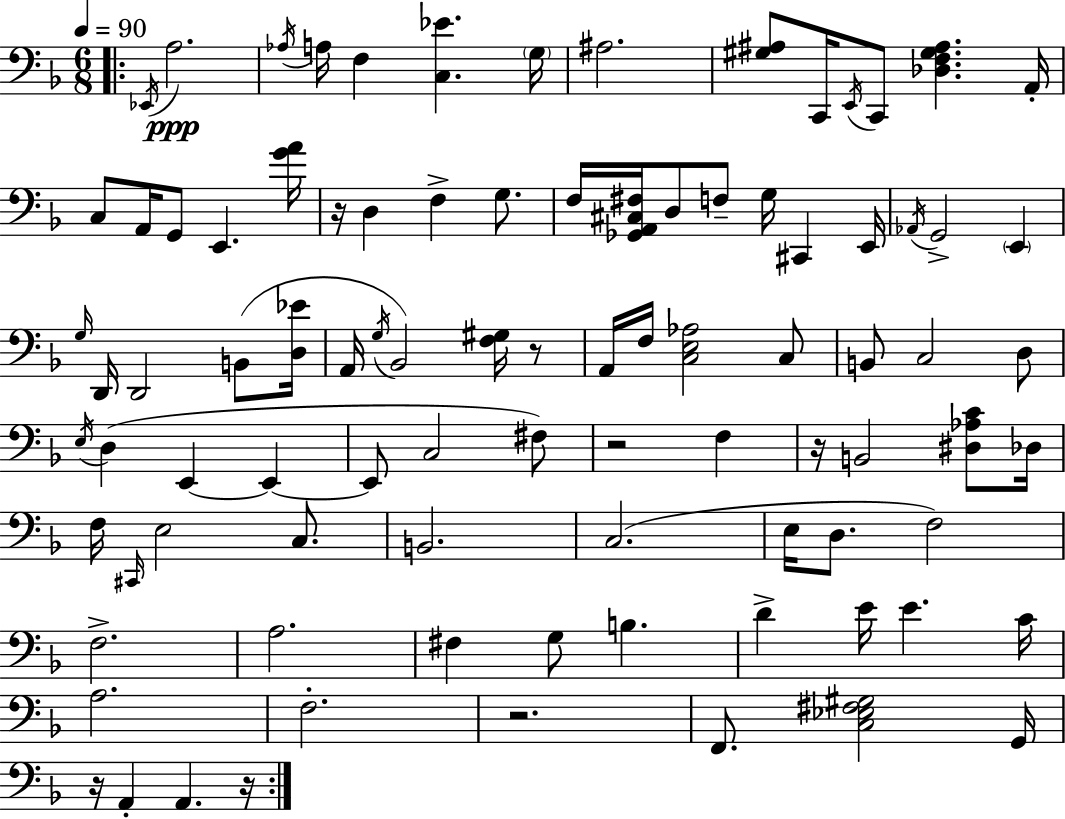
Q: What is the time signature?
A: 6/8